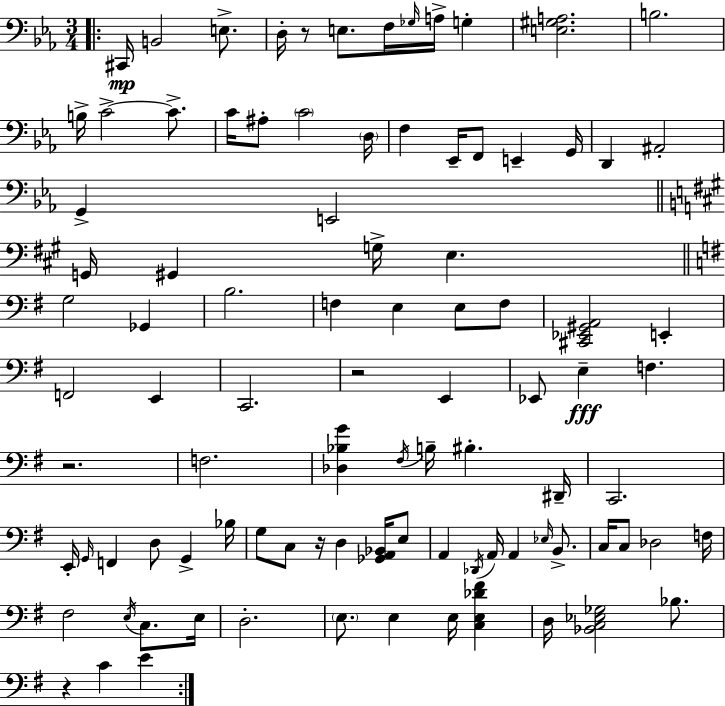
C#2/s B2/h E3/e. D3/s R/e E3/e. F3/s {Gb3/s} A3/s G3/q [E3,G#3,A3]/h. B3/h. B3/s C4/h C4/e. C4/s A#3/e C4/h D3/s F3/q Eb2/s F2/e E2/q G2/s D2/q A#2/h G2/q E2/h G2/s G#2/q G3/s E3/q. G3/h Gb2/q B3/h. F3/q E3/q E3/e F3/e [C#2,Eb2,G#2,A2]/h E2/q F2/h E2/q C2/h. R/h E2/q Eb2/e E3/q F3/q. R/h. F3/h. [Db3,Bb3,G4]/q {F#3/s} B3/s B#3/q. D#2/s C2/h. E2/s {G2/s} F2/q D3/e G2/q Bb3/s G3/e C3/e R/s D3/q [Gb2,A2,Bb2]/s E3/e A2/q {Db2/s} A2/s A2/q {Eb3/s} B2/e. C3/s C3/e Db3/h F3/s F#3/h {E3/s} C3/e. E3/s D3/h. E3/e. E3/q E3/s [C3,E3,Db4,F#4]/q D3/s [Bb2,C3,Eb3,Gb3]/h Bb3/e. R/q C4/q E4/q